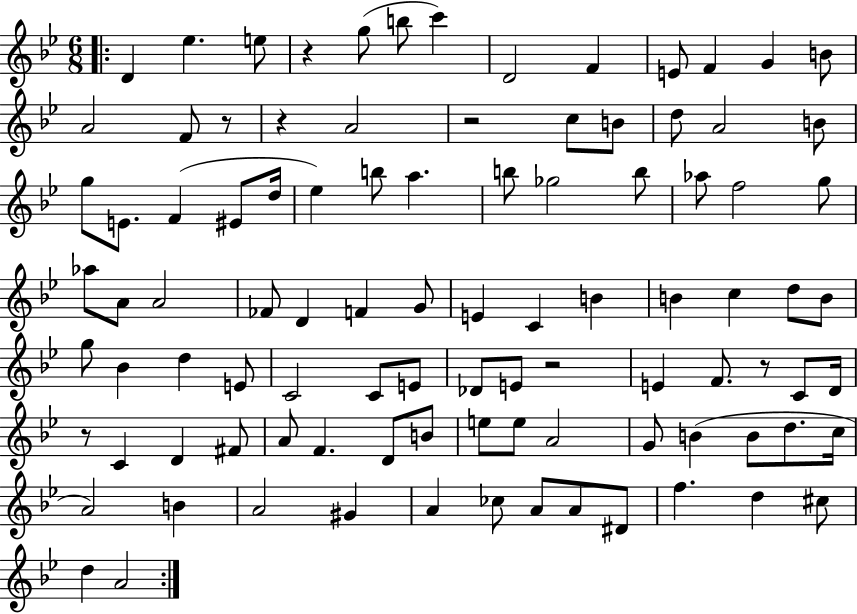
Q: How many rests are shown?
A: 7